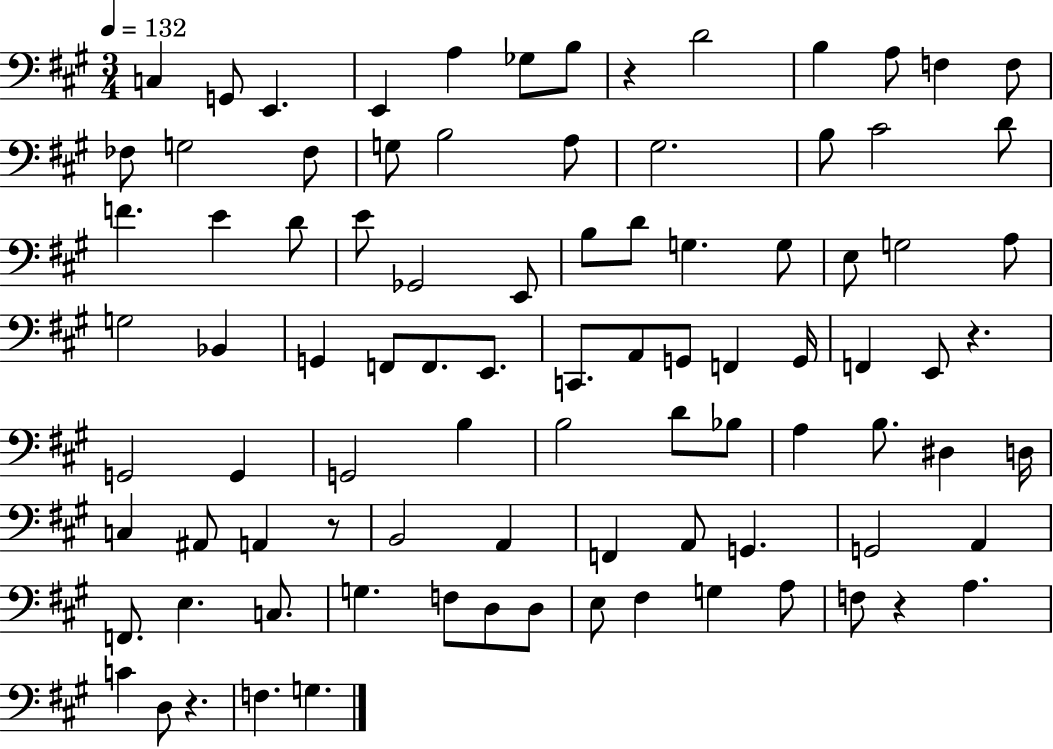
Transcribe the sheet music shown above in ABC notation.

X:1
T:
M:3/4
L:1/8
Q:1/4=132
K:A clef=bass
=C,2 =G,, E,,3 | E,,2 A,2 _G, B, | z2 D4 | B,2 A, =F,2 =F, |
_F, =G,4 _F, | =G, B,4 A, | G,6 | B, C4 D |
=F3 E2 D | E _G,,4 E,, | B, D =G,3 =G, | E, =G,4 A, |
=G,4 _B,,2 | =G,,2 =F,, =F,,3/2 E,,3/2 | =C,,3/2 A,, =G,, =F,,2 =G,,/2 | =F,,2 E,, z3 |
=G,,4 =G,,2 | =G,,4 B,2 | B,4 D _B, | A,2 B,3/2 ^D,2 =D,/2 |
=C,2 ^A,, =A,,2 z | B,,4 A,,2 | =F,,2 A,, =G,,3 | =G,,4 A,,2 |
=F,,3/2 E,3 =C,3/2 | =G,3 =F, D, D, | E, F,2 =G,2 A, | =F, z2 A,3 |
=C2 D, z3 | =F,3 =G,3 |]